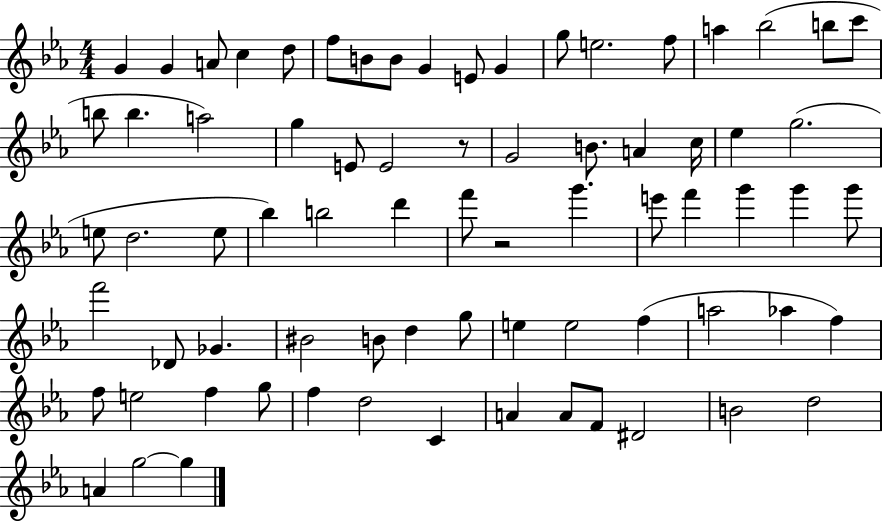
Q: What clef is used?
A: treble